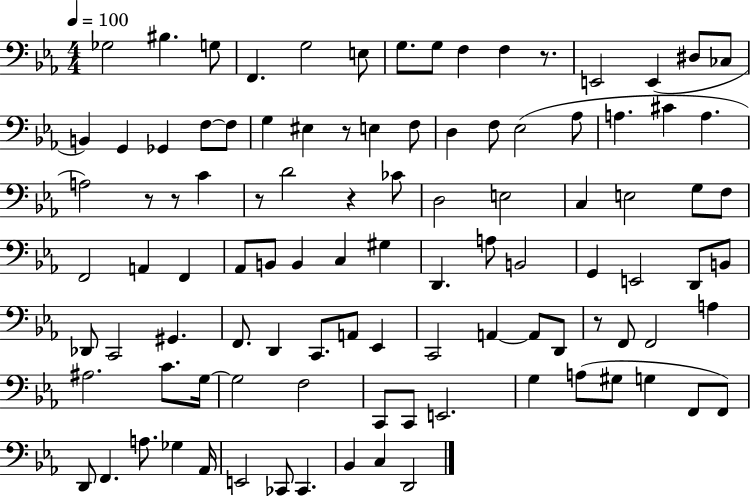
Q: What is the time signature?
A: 4/4